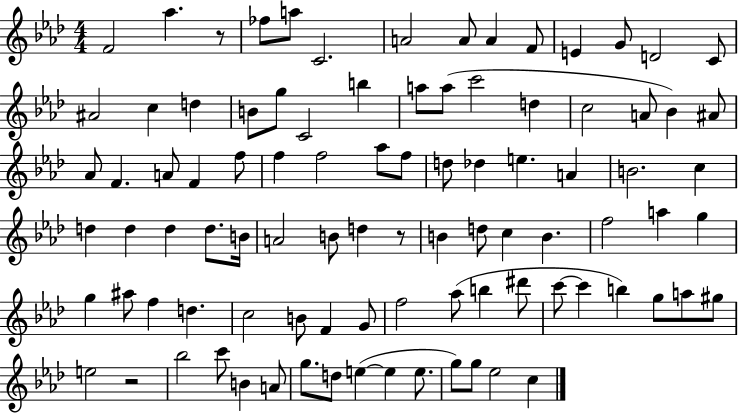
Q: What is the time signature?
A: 4/4